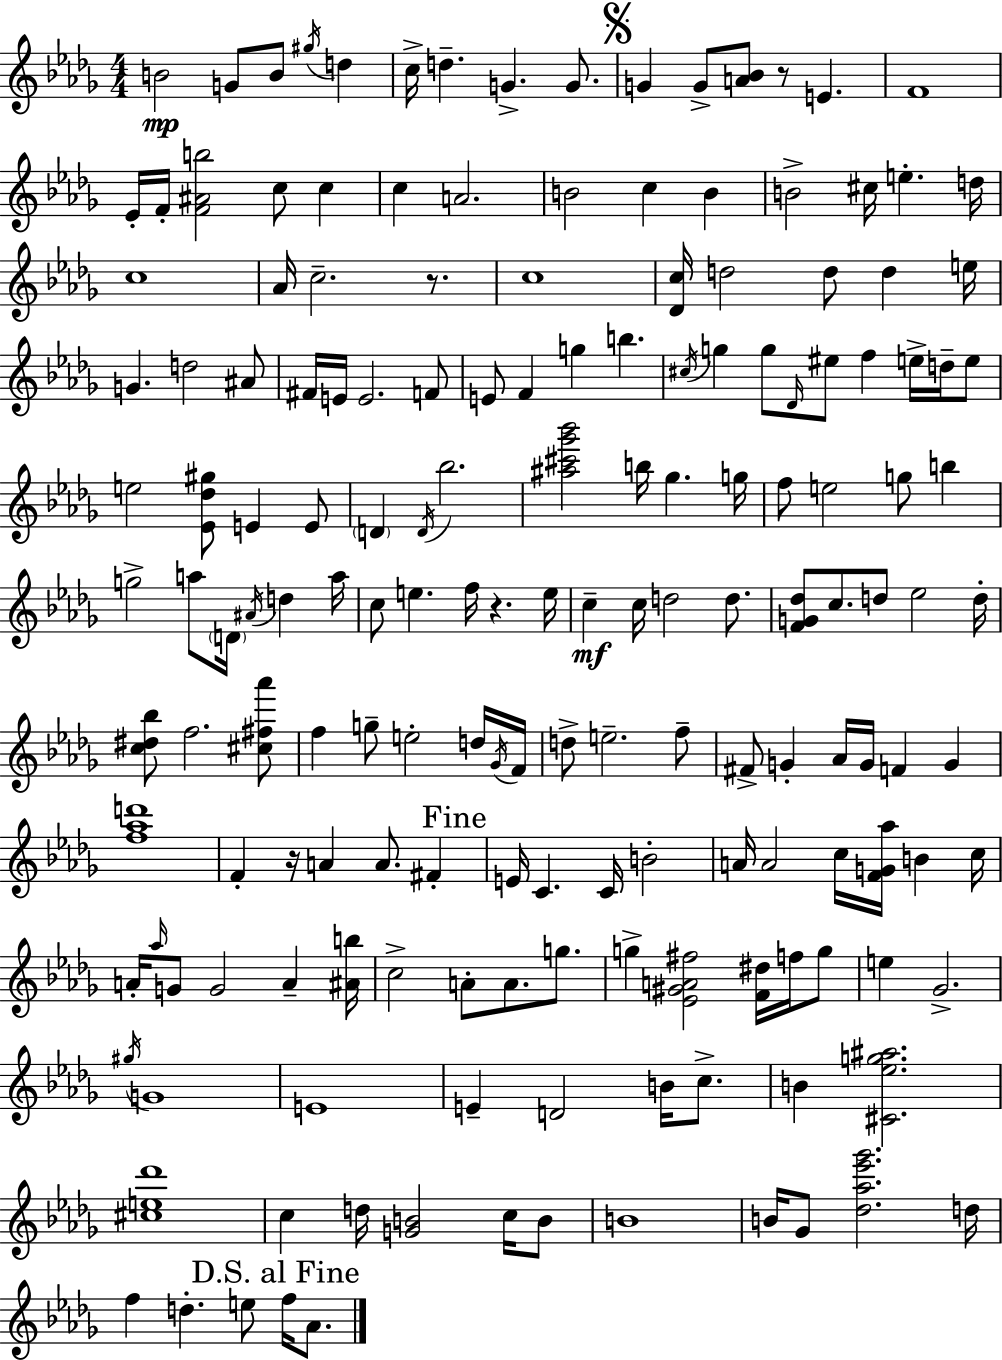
X:1
T:
M:4/4
L:1/8
K:Bbm
!mp!=B4 =G =B {/^g/2} =d2 | !accent!c/2 !tenuto!=d3 !accent!=G3 =G3/2 !segno!| =G2 !accent!=G [=AB] z =E3 | F8 |
.E/2 .F/2 [F^A=b]4 c c2 | c2 =A6 | =B4 c2 =B2 | !accent!=B4 ^c/2 .=e3 =d/2 |
c8 | A/2 !tenuto!c6 z3/2 | c8 | [Dc]/2 =d4 =d =d2 =e/2 |
=G3 =d4 ^A | ^F/2 =E/2 =E6 =F | =E F2 =g2 =b3 | {/^c/2} =g2 =g {D/2} ^e f2 !accent!=e/2 !tenuto!=d/2 =e |
=e4 [_Ed^g] =E2 =E | =D2 {/=D/2} b6 | [^a^c'g'b']4 =b/2 g3 =g/2 | f =e4 =g =b2 |
!accent!=g4 =a =D/2 {/^A/2} =d2 =a/2 | c =e3 f/2 z3 =e/2 | !mf!!tenuto!c2 c/2 =d4 =d3/2 | [F=Gd] c3/2 =d e4 .=d/2 |
[c^db] f6 [^c^fa'] | f2 !tenuto!=g .=e4 =d/2 {/_G/2} F/2 | !accent!=d !tenuto!=e6 !tenuto!f | !accent!^F .=G2 A/2 =G/2 =F2 =G2 |
[fa=d']8 | .F2 z/2 =A2 =A3/2 .^F2 "^Fine"| =E/2 C3 C/2 .=B4 | =A/2 =A4 c/2 [F=G_a]/2 =B2 c/2 |
.=A/2 {_a/2} =G =G4 !tenuto!=A2 [^A=b]/2 | !accent!c4 .=A =A3/2 =g3/2 | !accent!=g2 [E^G=A^f]4 [=F^d]/2 =f/2 =g | =e2 !accent!G6 |
{/^g/2} =G8 | =E8 | !tenuto!=E2 =D4 =B/2 !accent!c3/2 | =B2 [^Ce=g^a]6 |
[^c=ed']8 | c2 =d/2 [=G=B]4 c/2 =B | =B8 | =B/2 G [dae'g']6 =d/2 |
f2 .=d3 =e f/2 A3/2 "^D.S. al Fine"|]